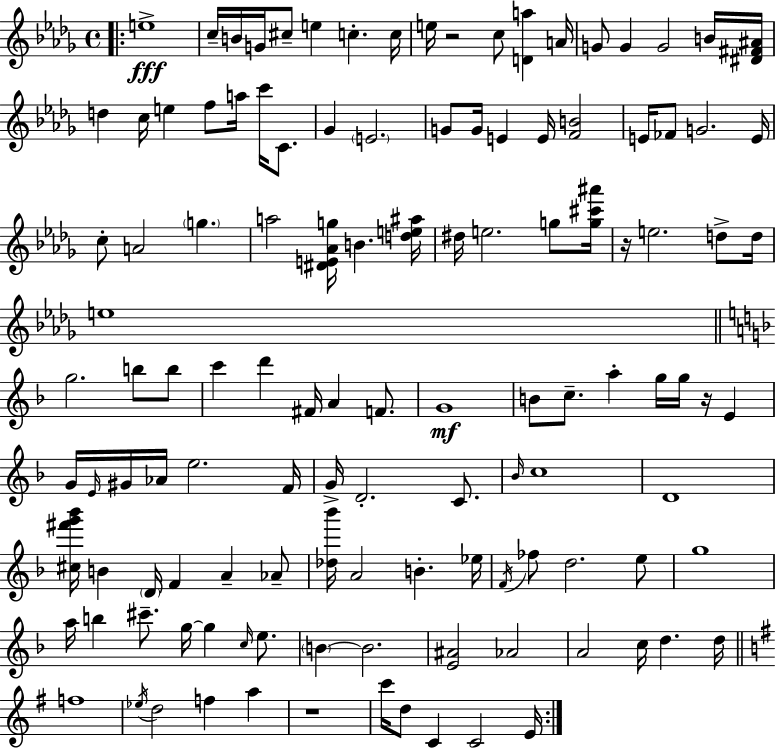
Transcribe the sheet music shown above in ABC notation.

X:1
T:
M:C
L:1/8
K:Bbm
|: !fff!!accent!=e8 | !tenuto!c/2 =B/2 =G/2 !tenuto!^c =e2 .=c3 =c/2 | =e/2 z4 c [=D=a]2 =A/2 | =G =G2 =G4 =B/2 [^D^F^A]/2 |
=d2 c/2 =e2 f =a/2 c'/2 C3/2 | G2 =E6 | =G =G/2 =E2 =E/2 [F=B]4 | =E/2 _F =G6 =E/2 |
.c =A4 =g3 | =a4 [^D=E_A=g]/2 =B3 [=d=e^a]/2 | ^d/2 =e6 =g [=g^c'^a']/2 | z/2 =e6 !accent!=d =d/2 |
=e8 ||
K:Dm
g6 =b =b | c'2 d'2 ^F/2 A2 =F3/2 | !mf!G8 | =B !tenuto!c3/2 .a2 g/2 g/2 z/2 E2 |
G/2 {E/2} ^G/2 _A/2 e6 F/2 | !accent!G/2 .D6 C3/2 | {B/2} c8 | D8 |
[^c^f'g'b']/2 =B2 D/2 =F2 !tenuto!A2 !tenuto!_A | [_db']/2 A4 .=B3 _e/2 | {/F/2} _f d6 e | g8 |
a/2 =b2 !tenuto!^c'3/2 g/2- g2 {=c/2} e3/2 | =B2- =B6 | [E^A]4 _A4 | A4 c/2 d3 d/2 ||
K:Em
=f8 | {/_e/2} d4 =f2 a2 | z8 | c'/2 d C2 C4 E/2 :|